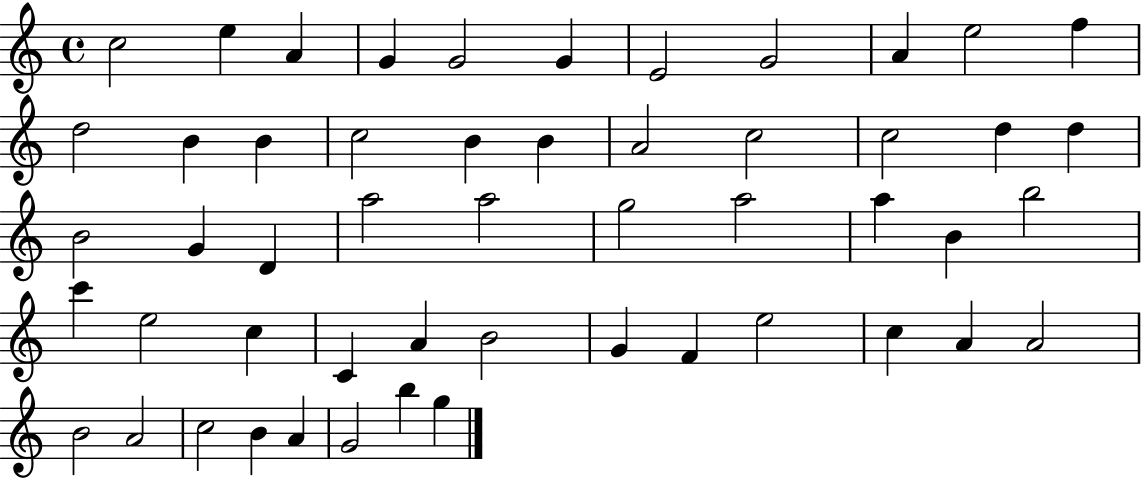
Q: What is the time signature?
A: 4/4